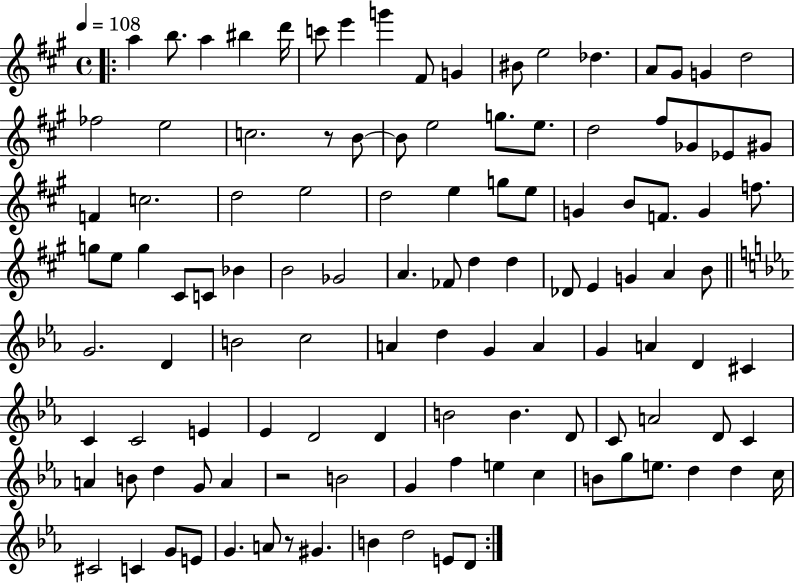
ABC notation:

X:1
T:
M:C
L:1/8
Q:1/4=108
K:A
|: a2 b3/2 a2 ^b2 d'/2 | =c' e'2 =g'2 F =G2 | ^B e4 _d3 | A G =G2 d4 |
_f4 e4 | =c6 z B- | B e4 =g3/2 e3/2 | d4 f _G _E ^G |
=F2 =c6 | d4 e4 | d4 e2 =g e | =G2 B =F3/2 =G2 =f3/2 |
=g e =g2 C =C _B2 | B4 _G4 | A3 _F d2 d2 | _D E2 =G2 A2 B ||
K:Cm
G6 D2 | =B4 c4 | =A2 d2 G2 =A2 | G2 =A2 D2 ^C2 |
C2 C4 =E2 | E2 D4 D2 | =B4 =B3 D | C =A4 D C2 |
=A2 =B d2 G =A2 | z4 =B4 | G2 f2 =e2 c2 | =B g =e3/2 d2 d2 c/2 |
^C4 =C2 G =E | G3 =A z ^G3 | =B2 d4 =E D :|